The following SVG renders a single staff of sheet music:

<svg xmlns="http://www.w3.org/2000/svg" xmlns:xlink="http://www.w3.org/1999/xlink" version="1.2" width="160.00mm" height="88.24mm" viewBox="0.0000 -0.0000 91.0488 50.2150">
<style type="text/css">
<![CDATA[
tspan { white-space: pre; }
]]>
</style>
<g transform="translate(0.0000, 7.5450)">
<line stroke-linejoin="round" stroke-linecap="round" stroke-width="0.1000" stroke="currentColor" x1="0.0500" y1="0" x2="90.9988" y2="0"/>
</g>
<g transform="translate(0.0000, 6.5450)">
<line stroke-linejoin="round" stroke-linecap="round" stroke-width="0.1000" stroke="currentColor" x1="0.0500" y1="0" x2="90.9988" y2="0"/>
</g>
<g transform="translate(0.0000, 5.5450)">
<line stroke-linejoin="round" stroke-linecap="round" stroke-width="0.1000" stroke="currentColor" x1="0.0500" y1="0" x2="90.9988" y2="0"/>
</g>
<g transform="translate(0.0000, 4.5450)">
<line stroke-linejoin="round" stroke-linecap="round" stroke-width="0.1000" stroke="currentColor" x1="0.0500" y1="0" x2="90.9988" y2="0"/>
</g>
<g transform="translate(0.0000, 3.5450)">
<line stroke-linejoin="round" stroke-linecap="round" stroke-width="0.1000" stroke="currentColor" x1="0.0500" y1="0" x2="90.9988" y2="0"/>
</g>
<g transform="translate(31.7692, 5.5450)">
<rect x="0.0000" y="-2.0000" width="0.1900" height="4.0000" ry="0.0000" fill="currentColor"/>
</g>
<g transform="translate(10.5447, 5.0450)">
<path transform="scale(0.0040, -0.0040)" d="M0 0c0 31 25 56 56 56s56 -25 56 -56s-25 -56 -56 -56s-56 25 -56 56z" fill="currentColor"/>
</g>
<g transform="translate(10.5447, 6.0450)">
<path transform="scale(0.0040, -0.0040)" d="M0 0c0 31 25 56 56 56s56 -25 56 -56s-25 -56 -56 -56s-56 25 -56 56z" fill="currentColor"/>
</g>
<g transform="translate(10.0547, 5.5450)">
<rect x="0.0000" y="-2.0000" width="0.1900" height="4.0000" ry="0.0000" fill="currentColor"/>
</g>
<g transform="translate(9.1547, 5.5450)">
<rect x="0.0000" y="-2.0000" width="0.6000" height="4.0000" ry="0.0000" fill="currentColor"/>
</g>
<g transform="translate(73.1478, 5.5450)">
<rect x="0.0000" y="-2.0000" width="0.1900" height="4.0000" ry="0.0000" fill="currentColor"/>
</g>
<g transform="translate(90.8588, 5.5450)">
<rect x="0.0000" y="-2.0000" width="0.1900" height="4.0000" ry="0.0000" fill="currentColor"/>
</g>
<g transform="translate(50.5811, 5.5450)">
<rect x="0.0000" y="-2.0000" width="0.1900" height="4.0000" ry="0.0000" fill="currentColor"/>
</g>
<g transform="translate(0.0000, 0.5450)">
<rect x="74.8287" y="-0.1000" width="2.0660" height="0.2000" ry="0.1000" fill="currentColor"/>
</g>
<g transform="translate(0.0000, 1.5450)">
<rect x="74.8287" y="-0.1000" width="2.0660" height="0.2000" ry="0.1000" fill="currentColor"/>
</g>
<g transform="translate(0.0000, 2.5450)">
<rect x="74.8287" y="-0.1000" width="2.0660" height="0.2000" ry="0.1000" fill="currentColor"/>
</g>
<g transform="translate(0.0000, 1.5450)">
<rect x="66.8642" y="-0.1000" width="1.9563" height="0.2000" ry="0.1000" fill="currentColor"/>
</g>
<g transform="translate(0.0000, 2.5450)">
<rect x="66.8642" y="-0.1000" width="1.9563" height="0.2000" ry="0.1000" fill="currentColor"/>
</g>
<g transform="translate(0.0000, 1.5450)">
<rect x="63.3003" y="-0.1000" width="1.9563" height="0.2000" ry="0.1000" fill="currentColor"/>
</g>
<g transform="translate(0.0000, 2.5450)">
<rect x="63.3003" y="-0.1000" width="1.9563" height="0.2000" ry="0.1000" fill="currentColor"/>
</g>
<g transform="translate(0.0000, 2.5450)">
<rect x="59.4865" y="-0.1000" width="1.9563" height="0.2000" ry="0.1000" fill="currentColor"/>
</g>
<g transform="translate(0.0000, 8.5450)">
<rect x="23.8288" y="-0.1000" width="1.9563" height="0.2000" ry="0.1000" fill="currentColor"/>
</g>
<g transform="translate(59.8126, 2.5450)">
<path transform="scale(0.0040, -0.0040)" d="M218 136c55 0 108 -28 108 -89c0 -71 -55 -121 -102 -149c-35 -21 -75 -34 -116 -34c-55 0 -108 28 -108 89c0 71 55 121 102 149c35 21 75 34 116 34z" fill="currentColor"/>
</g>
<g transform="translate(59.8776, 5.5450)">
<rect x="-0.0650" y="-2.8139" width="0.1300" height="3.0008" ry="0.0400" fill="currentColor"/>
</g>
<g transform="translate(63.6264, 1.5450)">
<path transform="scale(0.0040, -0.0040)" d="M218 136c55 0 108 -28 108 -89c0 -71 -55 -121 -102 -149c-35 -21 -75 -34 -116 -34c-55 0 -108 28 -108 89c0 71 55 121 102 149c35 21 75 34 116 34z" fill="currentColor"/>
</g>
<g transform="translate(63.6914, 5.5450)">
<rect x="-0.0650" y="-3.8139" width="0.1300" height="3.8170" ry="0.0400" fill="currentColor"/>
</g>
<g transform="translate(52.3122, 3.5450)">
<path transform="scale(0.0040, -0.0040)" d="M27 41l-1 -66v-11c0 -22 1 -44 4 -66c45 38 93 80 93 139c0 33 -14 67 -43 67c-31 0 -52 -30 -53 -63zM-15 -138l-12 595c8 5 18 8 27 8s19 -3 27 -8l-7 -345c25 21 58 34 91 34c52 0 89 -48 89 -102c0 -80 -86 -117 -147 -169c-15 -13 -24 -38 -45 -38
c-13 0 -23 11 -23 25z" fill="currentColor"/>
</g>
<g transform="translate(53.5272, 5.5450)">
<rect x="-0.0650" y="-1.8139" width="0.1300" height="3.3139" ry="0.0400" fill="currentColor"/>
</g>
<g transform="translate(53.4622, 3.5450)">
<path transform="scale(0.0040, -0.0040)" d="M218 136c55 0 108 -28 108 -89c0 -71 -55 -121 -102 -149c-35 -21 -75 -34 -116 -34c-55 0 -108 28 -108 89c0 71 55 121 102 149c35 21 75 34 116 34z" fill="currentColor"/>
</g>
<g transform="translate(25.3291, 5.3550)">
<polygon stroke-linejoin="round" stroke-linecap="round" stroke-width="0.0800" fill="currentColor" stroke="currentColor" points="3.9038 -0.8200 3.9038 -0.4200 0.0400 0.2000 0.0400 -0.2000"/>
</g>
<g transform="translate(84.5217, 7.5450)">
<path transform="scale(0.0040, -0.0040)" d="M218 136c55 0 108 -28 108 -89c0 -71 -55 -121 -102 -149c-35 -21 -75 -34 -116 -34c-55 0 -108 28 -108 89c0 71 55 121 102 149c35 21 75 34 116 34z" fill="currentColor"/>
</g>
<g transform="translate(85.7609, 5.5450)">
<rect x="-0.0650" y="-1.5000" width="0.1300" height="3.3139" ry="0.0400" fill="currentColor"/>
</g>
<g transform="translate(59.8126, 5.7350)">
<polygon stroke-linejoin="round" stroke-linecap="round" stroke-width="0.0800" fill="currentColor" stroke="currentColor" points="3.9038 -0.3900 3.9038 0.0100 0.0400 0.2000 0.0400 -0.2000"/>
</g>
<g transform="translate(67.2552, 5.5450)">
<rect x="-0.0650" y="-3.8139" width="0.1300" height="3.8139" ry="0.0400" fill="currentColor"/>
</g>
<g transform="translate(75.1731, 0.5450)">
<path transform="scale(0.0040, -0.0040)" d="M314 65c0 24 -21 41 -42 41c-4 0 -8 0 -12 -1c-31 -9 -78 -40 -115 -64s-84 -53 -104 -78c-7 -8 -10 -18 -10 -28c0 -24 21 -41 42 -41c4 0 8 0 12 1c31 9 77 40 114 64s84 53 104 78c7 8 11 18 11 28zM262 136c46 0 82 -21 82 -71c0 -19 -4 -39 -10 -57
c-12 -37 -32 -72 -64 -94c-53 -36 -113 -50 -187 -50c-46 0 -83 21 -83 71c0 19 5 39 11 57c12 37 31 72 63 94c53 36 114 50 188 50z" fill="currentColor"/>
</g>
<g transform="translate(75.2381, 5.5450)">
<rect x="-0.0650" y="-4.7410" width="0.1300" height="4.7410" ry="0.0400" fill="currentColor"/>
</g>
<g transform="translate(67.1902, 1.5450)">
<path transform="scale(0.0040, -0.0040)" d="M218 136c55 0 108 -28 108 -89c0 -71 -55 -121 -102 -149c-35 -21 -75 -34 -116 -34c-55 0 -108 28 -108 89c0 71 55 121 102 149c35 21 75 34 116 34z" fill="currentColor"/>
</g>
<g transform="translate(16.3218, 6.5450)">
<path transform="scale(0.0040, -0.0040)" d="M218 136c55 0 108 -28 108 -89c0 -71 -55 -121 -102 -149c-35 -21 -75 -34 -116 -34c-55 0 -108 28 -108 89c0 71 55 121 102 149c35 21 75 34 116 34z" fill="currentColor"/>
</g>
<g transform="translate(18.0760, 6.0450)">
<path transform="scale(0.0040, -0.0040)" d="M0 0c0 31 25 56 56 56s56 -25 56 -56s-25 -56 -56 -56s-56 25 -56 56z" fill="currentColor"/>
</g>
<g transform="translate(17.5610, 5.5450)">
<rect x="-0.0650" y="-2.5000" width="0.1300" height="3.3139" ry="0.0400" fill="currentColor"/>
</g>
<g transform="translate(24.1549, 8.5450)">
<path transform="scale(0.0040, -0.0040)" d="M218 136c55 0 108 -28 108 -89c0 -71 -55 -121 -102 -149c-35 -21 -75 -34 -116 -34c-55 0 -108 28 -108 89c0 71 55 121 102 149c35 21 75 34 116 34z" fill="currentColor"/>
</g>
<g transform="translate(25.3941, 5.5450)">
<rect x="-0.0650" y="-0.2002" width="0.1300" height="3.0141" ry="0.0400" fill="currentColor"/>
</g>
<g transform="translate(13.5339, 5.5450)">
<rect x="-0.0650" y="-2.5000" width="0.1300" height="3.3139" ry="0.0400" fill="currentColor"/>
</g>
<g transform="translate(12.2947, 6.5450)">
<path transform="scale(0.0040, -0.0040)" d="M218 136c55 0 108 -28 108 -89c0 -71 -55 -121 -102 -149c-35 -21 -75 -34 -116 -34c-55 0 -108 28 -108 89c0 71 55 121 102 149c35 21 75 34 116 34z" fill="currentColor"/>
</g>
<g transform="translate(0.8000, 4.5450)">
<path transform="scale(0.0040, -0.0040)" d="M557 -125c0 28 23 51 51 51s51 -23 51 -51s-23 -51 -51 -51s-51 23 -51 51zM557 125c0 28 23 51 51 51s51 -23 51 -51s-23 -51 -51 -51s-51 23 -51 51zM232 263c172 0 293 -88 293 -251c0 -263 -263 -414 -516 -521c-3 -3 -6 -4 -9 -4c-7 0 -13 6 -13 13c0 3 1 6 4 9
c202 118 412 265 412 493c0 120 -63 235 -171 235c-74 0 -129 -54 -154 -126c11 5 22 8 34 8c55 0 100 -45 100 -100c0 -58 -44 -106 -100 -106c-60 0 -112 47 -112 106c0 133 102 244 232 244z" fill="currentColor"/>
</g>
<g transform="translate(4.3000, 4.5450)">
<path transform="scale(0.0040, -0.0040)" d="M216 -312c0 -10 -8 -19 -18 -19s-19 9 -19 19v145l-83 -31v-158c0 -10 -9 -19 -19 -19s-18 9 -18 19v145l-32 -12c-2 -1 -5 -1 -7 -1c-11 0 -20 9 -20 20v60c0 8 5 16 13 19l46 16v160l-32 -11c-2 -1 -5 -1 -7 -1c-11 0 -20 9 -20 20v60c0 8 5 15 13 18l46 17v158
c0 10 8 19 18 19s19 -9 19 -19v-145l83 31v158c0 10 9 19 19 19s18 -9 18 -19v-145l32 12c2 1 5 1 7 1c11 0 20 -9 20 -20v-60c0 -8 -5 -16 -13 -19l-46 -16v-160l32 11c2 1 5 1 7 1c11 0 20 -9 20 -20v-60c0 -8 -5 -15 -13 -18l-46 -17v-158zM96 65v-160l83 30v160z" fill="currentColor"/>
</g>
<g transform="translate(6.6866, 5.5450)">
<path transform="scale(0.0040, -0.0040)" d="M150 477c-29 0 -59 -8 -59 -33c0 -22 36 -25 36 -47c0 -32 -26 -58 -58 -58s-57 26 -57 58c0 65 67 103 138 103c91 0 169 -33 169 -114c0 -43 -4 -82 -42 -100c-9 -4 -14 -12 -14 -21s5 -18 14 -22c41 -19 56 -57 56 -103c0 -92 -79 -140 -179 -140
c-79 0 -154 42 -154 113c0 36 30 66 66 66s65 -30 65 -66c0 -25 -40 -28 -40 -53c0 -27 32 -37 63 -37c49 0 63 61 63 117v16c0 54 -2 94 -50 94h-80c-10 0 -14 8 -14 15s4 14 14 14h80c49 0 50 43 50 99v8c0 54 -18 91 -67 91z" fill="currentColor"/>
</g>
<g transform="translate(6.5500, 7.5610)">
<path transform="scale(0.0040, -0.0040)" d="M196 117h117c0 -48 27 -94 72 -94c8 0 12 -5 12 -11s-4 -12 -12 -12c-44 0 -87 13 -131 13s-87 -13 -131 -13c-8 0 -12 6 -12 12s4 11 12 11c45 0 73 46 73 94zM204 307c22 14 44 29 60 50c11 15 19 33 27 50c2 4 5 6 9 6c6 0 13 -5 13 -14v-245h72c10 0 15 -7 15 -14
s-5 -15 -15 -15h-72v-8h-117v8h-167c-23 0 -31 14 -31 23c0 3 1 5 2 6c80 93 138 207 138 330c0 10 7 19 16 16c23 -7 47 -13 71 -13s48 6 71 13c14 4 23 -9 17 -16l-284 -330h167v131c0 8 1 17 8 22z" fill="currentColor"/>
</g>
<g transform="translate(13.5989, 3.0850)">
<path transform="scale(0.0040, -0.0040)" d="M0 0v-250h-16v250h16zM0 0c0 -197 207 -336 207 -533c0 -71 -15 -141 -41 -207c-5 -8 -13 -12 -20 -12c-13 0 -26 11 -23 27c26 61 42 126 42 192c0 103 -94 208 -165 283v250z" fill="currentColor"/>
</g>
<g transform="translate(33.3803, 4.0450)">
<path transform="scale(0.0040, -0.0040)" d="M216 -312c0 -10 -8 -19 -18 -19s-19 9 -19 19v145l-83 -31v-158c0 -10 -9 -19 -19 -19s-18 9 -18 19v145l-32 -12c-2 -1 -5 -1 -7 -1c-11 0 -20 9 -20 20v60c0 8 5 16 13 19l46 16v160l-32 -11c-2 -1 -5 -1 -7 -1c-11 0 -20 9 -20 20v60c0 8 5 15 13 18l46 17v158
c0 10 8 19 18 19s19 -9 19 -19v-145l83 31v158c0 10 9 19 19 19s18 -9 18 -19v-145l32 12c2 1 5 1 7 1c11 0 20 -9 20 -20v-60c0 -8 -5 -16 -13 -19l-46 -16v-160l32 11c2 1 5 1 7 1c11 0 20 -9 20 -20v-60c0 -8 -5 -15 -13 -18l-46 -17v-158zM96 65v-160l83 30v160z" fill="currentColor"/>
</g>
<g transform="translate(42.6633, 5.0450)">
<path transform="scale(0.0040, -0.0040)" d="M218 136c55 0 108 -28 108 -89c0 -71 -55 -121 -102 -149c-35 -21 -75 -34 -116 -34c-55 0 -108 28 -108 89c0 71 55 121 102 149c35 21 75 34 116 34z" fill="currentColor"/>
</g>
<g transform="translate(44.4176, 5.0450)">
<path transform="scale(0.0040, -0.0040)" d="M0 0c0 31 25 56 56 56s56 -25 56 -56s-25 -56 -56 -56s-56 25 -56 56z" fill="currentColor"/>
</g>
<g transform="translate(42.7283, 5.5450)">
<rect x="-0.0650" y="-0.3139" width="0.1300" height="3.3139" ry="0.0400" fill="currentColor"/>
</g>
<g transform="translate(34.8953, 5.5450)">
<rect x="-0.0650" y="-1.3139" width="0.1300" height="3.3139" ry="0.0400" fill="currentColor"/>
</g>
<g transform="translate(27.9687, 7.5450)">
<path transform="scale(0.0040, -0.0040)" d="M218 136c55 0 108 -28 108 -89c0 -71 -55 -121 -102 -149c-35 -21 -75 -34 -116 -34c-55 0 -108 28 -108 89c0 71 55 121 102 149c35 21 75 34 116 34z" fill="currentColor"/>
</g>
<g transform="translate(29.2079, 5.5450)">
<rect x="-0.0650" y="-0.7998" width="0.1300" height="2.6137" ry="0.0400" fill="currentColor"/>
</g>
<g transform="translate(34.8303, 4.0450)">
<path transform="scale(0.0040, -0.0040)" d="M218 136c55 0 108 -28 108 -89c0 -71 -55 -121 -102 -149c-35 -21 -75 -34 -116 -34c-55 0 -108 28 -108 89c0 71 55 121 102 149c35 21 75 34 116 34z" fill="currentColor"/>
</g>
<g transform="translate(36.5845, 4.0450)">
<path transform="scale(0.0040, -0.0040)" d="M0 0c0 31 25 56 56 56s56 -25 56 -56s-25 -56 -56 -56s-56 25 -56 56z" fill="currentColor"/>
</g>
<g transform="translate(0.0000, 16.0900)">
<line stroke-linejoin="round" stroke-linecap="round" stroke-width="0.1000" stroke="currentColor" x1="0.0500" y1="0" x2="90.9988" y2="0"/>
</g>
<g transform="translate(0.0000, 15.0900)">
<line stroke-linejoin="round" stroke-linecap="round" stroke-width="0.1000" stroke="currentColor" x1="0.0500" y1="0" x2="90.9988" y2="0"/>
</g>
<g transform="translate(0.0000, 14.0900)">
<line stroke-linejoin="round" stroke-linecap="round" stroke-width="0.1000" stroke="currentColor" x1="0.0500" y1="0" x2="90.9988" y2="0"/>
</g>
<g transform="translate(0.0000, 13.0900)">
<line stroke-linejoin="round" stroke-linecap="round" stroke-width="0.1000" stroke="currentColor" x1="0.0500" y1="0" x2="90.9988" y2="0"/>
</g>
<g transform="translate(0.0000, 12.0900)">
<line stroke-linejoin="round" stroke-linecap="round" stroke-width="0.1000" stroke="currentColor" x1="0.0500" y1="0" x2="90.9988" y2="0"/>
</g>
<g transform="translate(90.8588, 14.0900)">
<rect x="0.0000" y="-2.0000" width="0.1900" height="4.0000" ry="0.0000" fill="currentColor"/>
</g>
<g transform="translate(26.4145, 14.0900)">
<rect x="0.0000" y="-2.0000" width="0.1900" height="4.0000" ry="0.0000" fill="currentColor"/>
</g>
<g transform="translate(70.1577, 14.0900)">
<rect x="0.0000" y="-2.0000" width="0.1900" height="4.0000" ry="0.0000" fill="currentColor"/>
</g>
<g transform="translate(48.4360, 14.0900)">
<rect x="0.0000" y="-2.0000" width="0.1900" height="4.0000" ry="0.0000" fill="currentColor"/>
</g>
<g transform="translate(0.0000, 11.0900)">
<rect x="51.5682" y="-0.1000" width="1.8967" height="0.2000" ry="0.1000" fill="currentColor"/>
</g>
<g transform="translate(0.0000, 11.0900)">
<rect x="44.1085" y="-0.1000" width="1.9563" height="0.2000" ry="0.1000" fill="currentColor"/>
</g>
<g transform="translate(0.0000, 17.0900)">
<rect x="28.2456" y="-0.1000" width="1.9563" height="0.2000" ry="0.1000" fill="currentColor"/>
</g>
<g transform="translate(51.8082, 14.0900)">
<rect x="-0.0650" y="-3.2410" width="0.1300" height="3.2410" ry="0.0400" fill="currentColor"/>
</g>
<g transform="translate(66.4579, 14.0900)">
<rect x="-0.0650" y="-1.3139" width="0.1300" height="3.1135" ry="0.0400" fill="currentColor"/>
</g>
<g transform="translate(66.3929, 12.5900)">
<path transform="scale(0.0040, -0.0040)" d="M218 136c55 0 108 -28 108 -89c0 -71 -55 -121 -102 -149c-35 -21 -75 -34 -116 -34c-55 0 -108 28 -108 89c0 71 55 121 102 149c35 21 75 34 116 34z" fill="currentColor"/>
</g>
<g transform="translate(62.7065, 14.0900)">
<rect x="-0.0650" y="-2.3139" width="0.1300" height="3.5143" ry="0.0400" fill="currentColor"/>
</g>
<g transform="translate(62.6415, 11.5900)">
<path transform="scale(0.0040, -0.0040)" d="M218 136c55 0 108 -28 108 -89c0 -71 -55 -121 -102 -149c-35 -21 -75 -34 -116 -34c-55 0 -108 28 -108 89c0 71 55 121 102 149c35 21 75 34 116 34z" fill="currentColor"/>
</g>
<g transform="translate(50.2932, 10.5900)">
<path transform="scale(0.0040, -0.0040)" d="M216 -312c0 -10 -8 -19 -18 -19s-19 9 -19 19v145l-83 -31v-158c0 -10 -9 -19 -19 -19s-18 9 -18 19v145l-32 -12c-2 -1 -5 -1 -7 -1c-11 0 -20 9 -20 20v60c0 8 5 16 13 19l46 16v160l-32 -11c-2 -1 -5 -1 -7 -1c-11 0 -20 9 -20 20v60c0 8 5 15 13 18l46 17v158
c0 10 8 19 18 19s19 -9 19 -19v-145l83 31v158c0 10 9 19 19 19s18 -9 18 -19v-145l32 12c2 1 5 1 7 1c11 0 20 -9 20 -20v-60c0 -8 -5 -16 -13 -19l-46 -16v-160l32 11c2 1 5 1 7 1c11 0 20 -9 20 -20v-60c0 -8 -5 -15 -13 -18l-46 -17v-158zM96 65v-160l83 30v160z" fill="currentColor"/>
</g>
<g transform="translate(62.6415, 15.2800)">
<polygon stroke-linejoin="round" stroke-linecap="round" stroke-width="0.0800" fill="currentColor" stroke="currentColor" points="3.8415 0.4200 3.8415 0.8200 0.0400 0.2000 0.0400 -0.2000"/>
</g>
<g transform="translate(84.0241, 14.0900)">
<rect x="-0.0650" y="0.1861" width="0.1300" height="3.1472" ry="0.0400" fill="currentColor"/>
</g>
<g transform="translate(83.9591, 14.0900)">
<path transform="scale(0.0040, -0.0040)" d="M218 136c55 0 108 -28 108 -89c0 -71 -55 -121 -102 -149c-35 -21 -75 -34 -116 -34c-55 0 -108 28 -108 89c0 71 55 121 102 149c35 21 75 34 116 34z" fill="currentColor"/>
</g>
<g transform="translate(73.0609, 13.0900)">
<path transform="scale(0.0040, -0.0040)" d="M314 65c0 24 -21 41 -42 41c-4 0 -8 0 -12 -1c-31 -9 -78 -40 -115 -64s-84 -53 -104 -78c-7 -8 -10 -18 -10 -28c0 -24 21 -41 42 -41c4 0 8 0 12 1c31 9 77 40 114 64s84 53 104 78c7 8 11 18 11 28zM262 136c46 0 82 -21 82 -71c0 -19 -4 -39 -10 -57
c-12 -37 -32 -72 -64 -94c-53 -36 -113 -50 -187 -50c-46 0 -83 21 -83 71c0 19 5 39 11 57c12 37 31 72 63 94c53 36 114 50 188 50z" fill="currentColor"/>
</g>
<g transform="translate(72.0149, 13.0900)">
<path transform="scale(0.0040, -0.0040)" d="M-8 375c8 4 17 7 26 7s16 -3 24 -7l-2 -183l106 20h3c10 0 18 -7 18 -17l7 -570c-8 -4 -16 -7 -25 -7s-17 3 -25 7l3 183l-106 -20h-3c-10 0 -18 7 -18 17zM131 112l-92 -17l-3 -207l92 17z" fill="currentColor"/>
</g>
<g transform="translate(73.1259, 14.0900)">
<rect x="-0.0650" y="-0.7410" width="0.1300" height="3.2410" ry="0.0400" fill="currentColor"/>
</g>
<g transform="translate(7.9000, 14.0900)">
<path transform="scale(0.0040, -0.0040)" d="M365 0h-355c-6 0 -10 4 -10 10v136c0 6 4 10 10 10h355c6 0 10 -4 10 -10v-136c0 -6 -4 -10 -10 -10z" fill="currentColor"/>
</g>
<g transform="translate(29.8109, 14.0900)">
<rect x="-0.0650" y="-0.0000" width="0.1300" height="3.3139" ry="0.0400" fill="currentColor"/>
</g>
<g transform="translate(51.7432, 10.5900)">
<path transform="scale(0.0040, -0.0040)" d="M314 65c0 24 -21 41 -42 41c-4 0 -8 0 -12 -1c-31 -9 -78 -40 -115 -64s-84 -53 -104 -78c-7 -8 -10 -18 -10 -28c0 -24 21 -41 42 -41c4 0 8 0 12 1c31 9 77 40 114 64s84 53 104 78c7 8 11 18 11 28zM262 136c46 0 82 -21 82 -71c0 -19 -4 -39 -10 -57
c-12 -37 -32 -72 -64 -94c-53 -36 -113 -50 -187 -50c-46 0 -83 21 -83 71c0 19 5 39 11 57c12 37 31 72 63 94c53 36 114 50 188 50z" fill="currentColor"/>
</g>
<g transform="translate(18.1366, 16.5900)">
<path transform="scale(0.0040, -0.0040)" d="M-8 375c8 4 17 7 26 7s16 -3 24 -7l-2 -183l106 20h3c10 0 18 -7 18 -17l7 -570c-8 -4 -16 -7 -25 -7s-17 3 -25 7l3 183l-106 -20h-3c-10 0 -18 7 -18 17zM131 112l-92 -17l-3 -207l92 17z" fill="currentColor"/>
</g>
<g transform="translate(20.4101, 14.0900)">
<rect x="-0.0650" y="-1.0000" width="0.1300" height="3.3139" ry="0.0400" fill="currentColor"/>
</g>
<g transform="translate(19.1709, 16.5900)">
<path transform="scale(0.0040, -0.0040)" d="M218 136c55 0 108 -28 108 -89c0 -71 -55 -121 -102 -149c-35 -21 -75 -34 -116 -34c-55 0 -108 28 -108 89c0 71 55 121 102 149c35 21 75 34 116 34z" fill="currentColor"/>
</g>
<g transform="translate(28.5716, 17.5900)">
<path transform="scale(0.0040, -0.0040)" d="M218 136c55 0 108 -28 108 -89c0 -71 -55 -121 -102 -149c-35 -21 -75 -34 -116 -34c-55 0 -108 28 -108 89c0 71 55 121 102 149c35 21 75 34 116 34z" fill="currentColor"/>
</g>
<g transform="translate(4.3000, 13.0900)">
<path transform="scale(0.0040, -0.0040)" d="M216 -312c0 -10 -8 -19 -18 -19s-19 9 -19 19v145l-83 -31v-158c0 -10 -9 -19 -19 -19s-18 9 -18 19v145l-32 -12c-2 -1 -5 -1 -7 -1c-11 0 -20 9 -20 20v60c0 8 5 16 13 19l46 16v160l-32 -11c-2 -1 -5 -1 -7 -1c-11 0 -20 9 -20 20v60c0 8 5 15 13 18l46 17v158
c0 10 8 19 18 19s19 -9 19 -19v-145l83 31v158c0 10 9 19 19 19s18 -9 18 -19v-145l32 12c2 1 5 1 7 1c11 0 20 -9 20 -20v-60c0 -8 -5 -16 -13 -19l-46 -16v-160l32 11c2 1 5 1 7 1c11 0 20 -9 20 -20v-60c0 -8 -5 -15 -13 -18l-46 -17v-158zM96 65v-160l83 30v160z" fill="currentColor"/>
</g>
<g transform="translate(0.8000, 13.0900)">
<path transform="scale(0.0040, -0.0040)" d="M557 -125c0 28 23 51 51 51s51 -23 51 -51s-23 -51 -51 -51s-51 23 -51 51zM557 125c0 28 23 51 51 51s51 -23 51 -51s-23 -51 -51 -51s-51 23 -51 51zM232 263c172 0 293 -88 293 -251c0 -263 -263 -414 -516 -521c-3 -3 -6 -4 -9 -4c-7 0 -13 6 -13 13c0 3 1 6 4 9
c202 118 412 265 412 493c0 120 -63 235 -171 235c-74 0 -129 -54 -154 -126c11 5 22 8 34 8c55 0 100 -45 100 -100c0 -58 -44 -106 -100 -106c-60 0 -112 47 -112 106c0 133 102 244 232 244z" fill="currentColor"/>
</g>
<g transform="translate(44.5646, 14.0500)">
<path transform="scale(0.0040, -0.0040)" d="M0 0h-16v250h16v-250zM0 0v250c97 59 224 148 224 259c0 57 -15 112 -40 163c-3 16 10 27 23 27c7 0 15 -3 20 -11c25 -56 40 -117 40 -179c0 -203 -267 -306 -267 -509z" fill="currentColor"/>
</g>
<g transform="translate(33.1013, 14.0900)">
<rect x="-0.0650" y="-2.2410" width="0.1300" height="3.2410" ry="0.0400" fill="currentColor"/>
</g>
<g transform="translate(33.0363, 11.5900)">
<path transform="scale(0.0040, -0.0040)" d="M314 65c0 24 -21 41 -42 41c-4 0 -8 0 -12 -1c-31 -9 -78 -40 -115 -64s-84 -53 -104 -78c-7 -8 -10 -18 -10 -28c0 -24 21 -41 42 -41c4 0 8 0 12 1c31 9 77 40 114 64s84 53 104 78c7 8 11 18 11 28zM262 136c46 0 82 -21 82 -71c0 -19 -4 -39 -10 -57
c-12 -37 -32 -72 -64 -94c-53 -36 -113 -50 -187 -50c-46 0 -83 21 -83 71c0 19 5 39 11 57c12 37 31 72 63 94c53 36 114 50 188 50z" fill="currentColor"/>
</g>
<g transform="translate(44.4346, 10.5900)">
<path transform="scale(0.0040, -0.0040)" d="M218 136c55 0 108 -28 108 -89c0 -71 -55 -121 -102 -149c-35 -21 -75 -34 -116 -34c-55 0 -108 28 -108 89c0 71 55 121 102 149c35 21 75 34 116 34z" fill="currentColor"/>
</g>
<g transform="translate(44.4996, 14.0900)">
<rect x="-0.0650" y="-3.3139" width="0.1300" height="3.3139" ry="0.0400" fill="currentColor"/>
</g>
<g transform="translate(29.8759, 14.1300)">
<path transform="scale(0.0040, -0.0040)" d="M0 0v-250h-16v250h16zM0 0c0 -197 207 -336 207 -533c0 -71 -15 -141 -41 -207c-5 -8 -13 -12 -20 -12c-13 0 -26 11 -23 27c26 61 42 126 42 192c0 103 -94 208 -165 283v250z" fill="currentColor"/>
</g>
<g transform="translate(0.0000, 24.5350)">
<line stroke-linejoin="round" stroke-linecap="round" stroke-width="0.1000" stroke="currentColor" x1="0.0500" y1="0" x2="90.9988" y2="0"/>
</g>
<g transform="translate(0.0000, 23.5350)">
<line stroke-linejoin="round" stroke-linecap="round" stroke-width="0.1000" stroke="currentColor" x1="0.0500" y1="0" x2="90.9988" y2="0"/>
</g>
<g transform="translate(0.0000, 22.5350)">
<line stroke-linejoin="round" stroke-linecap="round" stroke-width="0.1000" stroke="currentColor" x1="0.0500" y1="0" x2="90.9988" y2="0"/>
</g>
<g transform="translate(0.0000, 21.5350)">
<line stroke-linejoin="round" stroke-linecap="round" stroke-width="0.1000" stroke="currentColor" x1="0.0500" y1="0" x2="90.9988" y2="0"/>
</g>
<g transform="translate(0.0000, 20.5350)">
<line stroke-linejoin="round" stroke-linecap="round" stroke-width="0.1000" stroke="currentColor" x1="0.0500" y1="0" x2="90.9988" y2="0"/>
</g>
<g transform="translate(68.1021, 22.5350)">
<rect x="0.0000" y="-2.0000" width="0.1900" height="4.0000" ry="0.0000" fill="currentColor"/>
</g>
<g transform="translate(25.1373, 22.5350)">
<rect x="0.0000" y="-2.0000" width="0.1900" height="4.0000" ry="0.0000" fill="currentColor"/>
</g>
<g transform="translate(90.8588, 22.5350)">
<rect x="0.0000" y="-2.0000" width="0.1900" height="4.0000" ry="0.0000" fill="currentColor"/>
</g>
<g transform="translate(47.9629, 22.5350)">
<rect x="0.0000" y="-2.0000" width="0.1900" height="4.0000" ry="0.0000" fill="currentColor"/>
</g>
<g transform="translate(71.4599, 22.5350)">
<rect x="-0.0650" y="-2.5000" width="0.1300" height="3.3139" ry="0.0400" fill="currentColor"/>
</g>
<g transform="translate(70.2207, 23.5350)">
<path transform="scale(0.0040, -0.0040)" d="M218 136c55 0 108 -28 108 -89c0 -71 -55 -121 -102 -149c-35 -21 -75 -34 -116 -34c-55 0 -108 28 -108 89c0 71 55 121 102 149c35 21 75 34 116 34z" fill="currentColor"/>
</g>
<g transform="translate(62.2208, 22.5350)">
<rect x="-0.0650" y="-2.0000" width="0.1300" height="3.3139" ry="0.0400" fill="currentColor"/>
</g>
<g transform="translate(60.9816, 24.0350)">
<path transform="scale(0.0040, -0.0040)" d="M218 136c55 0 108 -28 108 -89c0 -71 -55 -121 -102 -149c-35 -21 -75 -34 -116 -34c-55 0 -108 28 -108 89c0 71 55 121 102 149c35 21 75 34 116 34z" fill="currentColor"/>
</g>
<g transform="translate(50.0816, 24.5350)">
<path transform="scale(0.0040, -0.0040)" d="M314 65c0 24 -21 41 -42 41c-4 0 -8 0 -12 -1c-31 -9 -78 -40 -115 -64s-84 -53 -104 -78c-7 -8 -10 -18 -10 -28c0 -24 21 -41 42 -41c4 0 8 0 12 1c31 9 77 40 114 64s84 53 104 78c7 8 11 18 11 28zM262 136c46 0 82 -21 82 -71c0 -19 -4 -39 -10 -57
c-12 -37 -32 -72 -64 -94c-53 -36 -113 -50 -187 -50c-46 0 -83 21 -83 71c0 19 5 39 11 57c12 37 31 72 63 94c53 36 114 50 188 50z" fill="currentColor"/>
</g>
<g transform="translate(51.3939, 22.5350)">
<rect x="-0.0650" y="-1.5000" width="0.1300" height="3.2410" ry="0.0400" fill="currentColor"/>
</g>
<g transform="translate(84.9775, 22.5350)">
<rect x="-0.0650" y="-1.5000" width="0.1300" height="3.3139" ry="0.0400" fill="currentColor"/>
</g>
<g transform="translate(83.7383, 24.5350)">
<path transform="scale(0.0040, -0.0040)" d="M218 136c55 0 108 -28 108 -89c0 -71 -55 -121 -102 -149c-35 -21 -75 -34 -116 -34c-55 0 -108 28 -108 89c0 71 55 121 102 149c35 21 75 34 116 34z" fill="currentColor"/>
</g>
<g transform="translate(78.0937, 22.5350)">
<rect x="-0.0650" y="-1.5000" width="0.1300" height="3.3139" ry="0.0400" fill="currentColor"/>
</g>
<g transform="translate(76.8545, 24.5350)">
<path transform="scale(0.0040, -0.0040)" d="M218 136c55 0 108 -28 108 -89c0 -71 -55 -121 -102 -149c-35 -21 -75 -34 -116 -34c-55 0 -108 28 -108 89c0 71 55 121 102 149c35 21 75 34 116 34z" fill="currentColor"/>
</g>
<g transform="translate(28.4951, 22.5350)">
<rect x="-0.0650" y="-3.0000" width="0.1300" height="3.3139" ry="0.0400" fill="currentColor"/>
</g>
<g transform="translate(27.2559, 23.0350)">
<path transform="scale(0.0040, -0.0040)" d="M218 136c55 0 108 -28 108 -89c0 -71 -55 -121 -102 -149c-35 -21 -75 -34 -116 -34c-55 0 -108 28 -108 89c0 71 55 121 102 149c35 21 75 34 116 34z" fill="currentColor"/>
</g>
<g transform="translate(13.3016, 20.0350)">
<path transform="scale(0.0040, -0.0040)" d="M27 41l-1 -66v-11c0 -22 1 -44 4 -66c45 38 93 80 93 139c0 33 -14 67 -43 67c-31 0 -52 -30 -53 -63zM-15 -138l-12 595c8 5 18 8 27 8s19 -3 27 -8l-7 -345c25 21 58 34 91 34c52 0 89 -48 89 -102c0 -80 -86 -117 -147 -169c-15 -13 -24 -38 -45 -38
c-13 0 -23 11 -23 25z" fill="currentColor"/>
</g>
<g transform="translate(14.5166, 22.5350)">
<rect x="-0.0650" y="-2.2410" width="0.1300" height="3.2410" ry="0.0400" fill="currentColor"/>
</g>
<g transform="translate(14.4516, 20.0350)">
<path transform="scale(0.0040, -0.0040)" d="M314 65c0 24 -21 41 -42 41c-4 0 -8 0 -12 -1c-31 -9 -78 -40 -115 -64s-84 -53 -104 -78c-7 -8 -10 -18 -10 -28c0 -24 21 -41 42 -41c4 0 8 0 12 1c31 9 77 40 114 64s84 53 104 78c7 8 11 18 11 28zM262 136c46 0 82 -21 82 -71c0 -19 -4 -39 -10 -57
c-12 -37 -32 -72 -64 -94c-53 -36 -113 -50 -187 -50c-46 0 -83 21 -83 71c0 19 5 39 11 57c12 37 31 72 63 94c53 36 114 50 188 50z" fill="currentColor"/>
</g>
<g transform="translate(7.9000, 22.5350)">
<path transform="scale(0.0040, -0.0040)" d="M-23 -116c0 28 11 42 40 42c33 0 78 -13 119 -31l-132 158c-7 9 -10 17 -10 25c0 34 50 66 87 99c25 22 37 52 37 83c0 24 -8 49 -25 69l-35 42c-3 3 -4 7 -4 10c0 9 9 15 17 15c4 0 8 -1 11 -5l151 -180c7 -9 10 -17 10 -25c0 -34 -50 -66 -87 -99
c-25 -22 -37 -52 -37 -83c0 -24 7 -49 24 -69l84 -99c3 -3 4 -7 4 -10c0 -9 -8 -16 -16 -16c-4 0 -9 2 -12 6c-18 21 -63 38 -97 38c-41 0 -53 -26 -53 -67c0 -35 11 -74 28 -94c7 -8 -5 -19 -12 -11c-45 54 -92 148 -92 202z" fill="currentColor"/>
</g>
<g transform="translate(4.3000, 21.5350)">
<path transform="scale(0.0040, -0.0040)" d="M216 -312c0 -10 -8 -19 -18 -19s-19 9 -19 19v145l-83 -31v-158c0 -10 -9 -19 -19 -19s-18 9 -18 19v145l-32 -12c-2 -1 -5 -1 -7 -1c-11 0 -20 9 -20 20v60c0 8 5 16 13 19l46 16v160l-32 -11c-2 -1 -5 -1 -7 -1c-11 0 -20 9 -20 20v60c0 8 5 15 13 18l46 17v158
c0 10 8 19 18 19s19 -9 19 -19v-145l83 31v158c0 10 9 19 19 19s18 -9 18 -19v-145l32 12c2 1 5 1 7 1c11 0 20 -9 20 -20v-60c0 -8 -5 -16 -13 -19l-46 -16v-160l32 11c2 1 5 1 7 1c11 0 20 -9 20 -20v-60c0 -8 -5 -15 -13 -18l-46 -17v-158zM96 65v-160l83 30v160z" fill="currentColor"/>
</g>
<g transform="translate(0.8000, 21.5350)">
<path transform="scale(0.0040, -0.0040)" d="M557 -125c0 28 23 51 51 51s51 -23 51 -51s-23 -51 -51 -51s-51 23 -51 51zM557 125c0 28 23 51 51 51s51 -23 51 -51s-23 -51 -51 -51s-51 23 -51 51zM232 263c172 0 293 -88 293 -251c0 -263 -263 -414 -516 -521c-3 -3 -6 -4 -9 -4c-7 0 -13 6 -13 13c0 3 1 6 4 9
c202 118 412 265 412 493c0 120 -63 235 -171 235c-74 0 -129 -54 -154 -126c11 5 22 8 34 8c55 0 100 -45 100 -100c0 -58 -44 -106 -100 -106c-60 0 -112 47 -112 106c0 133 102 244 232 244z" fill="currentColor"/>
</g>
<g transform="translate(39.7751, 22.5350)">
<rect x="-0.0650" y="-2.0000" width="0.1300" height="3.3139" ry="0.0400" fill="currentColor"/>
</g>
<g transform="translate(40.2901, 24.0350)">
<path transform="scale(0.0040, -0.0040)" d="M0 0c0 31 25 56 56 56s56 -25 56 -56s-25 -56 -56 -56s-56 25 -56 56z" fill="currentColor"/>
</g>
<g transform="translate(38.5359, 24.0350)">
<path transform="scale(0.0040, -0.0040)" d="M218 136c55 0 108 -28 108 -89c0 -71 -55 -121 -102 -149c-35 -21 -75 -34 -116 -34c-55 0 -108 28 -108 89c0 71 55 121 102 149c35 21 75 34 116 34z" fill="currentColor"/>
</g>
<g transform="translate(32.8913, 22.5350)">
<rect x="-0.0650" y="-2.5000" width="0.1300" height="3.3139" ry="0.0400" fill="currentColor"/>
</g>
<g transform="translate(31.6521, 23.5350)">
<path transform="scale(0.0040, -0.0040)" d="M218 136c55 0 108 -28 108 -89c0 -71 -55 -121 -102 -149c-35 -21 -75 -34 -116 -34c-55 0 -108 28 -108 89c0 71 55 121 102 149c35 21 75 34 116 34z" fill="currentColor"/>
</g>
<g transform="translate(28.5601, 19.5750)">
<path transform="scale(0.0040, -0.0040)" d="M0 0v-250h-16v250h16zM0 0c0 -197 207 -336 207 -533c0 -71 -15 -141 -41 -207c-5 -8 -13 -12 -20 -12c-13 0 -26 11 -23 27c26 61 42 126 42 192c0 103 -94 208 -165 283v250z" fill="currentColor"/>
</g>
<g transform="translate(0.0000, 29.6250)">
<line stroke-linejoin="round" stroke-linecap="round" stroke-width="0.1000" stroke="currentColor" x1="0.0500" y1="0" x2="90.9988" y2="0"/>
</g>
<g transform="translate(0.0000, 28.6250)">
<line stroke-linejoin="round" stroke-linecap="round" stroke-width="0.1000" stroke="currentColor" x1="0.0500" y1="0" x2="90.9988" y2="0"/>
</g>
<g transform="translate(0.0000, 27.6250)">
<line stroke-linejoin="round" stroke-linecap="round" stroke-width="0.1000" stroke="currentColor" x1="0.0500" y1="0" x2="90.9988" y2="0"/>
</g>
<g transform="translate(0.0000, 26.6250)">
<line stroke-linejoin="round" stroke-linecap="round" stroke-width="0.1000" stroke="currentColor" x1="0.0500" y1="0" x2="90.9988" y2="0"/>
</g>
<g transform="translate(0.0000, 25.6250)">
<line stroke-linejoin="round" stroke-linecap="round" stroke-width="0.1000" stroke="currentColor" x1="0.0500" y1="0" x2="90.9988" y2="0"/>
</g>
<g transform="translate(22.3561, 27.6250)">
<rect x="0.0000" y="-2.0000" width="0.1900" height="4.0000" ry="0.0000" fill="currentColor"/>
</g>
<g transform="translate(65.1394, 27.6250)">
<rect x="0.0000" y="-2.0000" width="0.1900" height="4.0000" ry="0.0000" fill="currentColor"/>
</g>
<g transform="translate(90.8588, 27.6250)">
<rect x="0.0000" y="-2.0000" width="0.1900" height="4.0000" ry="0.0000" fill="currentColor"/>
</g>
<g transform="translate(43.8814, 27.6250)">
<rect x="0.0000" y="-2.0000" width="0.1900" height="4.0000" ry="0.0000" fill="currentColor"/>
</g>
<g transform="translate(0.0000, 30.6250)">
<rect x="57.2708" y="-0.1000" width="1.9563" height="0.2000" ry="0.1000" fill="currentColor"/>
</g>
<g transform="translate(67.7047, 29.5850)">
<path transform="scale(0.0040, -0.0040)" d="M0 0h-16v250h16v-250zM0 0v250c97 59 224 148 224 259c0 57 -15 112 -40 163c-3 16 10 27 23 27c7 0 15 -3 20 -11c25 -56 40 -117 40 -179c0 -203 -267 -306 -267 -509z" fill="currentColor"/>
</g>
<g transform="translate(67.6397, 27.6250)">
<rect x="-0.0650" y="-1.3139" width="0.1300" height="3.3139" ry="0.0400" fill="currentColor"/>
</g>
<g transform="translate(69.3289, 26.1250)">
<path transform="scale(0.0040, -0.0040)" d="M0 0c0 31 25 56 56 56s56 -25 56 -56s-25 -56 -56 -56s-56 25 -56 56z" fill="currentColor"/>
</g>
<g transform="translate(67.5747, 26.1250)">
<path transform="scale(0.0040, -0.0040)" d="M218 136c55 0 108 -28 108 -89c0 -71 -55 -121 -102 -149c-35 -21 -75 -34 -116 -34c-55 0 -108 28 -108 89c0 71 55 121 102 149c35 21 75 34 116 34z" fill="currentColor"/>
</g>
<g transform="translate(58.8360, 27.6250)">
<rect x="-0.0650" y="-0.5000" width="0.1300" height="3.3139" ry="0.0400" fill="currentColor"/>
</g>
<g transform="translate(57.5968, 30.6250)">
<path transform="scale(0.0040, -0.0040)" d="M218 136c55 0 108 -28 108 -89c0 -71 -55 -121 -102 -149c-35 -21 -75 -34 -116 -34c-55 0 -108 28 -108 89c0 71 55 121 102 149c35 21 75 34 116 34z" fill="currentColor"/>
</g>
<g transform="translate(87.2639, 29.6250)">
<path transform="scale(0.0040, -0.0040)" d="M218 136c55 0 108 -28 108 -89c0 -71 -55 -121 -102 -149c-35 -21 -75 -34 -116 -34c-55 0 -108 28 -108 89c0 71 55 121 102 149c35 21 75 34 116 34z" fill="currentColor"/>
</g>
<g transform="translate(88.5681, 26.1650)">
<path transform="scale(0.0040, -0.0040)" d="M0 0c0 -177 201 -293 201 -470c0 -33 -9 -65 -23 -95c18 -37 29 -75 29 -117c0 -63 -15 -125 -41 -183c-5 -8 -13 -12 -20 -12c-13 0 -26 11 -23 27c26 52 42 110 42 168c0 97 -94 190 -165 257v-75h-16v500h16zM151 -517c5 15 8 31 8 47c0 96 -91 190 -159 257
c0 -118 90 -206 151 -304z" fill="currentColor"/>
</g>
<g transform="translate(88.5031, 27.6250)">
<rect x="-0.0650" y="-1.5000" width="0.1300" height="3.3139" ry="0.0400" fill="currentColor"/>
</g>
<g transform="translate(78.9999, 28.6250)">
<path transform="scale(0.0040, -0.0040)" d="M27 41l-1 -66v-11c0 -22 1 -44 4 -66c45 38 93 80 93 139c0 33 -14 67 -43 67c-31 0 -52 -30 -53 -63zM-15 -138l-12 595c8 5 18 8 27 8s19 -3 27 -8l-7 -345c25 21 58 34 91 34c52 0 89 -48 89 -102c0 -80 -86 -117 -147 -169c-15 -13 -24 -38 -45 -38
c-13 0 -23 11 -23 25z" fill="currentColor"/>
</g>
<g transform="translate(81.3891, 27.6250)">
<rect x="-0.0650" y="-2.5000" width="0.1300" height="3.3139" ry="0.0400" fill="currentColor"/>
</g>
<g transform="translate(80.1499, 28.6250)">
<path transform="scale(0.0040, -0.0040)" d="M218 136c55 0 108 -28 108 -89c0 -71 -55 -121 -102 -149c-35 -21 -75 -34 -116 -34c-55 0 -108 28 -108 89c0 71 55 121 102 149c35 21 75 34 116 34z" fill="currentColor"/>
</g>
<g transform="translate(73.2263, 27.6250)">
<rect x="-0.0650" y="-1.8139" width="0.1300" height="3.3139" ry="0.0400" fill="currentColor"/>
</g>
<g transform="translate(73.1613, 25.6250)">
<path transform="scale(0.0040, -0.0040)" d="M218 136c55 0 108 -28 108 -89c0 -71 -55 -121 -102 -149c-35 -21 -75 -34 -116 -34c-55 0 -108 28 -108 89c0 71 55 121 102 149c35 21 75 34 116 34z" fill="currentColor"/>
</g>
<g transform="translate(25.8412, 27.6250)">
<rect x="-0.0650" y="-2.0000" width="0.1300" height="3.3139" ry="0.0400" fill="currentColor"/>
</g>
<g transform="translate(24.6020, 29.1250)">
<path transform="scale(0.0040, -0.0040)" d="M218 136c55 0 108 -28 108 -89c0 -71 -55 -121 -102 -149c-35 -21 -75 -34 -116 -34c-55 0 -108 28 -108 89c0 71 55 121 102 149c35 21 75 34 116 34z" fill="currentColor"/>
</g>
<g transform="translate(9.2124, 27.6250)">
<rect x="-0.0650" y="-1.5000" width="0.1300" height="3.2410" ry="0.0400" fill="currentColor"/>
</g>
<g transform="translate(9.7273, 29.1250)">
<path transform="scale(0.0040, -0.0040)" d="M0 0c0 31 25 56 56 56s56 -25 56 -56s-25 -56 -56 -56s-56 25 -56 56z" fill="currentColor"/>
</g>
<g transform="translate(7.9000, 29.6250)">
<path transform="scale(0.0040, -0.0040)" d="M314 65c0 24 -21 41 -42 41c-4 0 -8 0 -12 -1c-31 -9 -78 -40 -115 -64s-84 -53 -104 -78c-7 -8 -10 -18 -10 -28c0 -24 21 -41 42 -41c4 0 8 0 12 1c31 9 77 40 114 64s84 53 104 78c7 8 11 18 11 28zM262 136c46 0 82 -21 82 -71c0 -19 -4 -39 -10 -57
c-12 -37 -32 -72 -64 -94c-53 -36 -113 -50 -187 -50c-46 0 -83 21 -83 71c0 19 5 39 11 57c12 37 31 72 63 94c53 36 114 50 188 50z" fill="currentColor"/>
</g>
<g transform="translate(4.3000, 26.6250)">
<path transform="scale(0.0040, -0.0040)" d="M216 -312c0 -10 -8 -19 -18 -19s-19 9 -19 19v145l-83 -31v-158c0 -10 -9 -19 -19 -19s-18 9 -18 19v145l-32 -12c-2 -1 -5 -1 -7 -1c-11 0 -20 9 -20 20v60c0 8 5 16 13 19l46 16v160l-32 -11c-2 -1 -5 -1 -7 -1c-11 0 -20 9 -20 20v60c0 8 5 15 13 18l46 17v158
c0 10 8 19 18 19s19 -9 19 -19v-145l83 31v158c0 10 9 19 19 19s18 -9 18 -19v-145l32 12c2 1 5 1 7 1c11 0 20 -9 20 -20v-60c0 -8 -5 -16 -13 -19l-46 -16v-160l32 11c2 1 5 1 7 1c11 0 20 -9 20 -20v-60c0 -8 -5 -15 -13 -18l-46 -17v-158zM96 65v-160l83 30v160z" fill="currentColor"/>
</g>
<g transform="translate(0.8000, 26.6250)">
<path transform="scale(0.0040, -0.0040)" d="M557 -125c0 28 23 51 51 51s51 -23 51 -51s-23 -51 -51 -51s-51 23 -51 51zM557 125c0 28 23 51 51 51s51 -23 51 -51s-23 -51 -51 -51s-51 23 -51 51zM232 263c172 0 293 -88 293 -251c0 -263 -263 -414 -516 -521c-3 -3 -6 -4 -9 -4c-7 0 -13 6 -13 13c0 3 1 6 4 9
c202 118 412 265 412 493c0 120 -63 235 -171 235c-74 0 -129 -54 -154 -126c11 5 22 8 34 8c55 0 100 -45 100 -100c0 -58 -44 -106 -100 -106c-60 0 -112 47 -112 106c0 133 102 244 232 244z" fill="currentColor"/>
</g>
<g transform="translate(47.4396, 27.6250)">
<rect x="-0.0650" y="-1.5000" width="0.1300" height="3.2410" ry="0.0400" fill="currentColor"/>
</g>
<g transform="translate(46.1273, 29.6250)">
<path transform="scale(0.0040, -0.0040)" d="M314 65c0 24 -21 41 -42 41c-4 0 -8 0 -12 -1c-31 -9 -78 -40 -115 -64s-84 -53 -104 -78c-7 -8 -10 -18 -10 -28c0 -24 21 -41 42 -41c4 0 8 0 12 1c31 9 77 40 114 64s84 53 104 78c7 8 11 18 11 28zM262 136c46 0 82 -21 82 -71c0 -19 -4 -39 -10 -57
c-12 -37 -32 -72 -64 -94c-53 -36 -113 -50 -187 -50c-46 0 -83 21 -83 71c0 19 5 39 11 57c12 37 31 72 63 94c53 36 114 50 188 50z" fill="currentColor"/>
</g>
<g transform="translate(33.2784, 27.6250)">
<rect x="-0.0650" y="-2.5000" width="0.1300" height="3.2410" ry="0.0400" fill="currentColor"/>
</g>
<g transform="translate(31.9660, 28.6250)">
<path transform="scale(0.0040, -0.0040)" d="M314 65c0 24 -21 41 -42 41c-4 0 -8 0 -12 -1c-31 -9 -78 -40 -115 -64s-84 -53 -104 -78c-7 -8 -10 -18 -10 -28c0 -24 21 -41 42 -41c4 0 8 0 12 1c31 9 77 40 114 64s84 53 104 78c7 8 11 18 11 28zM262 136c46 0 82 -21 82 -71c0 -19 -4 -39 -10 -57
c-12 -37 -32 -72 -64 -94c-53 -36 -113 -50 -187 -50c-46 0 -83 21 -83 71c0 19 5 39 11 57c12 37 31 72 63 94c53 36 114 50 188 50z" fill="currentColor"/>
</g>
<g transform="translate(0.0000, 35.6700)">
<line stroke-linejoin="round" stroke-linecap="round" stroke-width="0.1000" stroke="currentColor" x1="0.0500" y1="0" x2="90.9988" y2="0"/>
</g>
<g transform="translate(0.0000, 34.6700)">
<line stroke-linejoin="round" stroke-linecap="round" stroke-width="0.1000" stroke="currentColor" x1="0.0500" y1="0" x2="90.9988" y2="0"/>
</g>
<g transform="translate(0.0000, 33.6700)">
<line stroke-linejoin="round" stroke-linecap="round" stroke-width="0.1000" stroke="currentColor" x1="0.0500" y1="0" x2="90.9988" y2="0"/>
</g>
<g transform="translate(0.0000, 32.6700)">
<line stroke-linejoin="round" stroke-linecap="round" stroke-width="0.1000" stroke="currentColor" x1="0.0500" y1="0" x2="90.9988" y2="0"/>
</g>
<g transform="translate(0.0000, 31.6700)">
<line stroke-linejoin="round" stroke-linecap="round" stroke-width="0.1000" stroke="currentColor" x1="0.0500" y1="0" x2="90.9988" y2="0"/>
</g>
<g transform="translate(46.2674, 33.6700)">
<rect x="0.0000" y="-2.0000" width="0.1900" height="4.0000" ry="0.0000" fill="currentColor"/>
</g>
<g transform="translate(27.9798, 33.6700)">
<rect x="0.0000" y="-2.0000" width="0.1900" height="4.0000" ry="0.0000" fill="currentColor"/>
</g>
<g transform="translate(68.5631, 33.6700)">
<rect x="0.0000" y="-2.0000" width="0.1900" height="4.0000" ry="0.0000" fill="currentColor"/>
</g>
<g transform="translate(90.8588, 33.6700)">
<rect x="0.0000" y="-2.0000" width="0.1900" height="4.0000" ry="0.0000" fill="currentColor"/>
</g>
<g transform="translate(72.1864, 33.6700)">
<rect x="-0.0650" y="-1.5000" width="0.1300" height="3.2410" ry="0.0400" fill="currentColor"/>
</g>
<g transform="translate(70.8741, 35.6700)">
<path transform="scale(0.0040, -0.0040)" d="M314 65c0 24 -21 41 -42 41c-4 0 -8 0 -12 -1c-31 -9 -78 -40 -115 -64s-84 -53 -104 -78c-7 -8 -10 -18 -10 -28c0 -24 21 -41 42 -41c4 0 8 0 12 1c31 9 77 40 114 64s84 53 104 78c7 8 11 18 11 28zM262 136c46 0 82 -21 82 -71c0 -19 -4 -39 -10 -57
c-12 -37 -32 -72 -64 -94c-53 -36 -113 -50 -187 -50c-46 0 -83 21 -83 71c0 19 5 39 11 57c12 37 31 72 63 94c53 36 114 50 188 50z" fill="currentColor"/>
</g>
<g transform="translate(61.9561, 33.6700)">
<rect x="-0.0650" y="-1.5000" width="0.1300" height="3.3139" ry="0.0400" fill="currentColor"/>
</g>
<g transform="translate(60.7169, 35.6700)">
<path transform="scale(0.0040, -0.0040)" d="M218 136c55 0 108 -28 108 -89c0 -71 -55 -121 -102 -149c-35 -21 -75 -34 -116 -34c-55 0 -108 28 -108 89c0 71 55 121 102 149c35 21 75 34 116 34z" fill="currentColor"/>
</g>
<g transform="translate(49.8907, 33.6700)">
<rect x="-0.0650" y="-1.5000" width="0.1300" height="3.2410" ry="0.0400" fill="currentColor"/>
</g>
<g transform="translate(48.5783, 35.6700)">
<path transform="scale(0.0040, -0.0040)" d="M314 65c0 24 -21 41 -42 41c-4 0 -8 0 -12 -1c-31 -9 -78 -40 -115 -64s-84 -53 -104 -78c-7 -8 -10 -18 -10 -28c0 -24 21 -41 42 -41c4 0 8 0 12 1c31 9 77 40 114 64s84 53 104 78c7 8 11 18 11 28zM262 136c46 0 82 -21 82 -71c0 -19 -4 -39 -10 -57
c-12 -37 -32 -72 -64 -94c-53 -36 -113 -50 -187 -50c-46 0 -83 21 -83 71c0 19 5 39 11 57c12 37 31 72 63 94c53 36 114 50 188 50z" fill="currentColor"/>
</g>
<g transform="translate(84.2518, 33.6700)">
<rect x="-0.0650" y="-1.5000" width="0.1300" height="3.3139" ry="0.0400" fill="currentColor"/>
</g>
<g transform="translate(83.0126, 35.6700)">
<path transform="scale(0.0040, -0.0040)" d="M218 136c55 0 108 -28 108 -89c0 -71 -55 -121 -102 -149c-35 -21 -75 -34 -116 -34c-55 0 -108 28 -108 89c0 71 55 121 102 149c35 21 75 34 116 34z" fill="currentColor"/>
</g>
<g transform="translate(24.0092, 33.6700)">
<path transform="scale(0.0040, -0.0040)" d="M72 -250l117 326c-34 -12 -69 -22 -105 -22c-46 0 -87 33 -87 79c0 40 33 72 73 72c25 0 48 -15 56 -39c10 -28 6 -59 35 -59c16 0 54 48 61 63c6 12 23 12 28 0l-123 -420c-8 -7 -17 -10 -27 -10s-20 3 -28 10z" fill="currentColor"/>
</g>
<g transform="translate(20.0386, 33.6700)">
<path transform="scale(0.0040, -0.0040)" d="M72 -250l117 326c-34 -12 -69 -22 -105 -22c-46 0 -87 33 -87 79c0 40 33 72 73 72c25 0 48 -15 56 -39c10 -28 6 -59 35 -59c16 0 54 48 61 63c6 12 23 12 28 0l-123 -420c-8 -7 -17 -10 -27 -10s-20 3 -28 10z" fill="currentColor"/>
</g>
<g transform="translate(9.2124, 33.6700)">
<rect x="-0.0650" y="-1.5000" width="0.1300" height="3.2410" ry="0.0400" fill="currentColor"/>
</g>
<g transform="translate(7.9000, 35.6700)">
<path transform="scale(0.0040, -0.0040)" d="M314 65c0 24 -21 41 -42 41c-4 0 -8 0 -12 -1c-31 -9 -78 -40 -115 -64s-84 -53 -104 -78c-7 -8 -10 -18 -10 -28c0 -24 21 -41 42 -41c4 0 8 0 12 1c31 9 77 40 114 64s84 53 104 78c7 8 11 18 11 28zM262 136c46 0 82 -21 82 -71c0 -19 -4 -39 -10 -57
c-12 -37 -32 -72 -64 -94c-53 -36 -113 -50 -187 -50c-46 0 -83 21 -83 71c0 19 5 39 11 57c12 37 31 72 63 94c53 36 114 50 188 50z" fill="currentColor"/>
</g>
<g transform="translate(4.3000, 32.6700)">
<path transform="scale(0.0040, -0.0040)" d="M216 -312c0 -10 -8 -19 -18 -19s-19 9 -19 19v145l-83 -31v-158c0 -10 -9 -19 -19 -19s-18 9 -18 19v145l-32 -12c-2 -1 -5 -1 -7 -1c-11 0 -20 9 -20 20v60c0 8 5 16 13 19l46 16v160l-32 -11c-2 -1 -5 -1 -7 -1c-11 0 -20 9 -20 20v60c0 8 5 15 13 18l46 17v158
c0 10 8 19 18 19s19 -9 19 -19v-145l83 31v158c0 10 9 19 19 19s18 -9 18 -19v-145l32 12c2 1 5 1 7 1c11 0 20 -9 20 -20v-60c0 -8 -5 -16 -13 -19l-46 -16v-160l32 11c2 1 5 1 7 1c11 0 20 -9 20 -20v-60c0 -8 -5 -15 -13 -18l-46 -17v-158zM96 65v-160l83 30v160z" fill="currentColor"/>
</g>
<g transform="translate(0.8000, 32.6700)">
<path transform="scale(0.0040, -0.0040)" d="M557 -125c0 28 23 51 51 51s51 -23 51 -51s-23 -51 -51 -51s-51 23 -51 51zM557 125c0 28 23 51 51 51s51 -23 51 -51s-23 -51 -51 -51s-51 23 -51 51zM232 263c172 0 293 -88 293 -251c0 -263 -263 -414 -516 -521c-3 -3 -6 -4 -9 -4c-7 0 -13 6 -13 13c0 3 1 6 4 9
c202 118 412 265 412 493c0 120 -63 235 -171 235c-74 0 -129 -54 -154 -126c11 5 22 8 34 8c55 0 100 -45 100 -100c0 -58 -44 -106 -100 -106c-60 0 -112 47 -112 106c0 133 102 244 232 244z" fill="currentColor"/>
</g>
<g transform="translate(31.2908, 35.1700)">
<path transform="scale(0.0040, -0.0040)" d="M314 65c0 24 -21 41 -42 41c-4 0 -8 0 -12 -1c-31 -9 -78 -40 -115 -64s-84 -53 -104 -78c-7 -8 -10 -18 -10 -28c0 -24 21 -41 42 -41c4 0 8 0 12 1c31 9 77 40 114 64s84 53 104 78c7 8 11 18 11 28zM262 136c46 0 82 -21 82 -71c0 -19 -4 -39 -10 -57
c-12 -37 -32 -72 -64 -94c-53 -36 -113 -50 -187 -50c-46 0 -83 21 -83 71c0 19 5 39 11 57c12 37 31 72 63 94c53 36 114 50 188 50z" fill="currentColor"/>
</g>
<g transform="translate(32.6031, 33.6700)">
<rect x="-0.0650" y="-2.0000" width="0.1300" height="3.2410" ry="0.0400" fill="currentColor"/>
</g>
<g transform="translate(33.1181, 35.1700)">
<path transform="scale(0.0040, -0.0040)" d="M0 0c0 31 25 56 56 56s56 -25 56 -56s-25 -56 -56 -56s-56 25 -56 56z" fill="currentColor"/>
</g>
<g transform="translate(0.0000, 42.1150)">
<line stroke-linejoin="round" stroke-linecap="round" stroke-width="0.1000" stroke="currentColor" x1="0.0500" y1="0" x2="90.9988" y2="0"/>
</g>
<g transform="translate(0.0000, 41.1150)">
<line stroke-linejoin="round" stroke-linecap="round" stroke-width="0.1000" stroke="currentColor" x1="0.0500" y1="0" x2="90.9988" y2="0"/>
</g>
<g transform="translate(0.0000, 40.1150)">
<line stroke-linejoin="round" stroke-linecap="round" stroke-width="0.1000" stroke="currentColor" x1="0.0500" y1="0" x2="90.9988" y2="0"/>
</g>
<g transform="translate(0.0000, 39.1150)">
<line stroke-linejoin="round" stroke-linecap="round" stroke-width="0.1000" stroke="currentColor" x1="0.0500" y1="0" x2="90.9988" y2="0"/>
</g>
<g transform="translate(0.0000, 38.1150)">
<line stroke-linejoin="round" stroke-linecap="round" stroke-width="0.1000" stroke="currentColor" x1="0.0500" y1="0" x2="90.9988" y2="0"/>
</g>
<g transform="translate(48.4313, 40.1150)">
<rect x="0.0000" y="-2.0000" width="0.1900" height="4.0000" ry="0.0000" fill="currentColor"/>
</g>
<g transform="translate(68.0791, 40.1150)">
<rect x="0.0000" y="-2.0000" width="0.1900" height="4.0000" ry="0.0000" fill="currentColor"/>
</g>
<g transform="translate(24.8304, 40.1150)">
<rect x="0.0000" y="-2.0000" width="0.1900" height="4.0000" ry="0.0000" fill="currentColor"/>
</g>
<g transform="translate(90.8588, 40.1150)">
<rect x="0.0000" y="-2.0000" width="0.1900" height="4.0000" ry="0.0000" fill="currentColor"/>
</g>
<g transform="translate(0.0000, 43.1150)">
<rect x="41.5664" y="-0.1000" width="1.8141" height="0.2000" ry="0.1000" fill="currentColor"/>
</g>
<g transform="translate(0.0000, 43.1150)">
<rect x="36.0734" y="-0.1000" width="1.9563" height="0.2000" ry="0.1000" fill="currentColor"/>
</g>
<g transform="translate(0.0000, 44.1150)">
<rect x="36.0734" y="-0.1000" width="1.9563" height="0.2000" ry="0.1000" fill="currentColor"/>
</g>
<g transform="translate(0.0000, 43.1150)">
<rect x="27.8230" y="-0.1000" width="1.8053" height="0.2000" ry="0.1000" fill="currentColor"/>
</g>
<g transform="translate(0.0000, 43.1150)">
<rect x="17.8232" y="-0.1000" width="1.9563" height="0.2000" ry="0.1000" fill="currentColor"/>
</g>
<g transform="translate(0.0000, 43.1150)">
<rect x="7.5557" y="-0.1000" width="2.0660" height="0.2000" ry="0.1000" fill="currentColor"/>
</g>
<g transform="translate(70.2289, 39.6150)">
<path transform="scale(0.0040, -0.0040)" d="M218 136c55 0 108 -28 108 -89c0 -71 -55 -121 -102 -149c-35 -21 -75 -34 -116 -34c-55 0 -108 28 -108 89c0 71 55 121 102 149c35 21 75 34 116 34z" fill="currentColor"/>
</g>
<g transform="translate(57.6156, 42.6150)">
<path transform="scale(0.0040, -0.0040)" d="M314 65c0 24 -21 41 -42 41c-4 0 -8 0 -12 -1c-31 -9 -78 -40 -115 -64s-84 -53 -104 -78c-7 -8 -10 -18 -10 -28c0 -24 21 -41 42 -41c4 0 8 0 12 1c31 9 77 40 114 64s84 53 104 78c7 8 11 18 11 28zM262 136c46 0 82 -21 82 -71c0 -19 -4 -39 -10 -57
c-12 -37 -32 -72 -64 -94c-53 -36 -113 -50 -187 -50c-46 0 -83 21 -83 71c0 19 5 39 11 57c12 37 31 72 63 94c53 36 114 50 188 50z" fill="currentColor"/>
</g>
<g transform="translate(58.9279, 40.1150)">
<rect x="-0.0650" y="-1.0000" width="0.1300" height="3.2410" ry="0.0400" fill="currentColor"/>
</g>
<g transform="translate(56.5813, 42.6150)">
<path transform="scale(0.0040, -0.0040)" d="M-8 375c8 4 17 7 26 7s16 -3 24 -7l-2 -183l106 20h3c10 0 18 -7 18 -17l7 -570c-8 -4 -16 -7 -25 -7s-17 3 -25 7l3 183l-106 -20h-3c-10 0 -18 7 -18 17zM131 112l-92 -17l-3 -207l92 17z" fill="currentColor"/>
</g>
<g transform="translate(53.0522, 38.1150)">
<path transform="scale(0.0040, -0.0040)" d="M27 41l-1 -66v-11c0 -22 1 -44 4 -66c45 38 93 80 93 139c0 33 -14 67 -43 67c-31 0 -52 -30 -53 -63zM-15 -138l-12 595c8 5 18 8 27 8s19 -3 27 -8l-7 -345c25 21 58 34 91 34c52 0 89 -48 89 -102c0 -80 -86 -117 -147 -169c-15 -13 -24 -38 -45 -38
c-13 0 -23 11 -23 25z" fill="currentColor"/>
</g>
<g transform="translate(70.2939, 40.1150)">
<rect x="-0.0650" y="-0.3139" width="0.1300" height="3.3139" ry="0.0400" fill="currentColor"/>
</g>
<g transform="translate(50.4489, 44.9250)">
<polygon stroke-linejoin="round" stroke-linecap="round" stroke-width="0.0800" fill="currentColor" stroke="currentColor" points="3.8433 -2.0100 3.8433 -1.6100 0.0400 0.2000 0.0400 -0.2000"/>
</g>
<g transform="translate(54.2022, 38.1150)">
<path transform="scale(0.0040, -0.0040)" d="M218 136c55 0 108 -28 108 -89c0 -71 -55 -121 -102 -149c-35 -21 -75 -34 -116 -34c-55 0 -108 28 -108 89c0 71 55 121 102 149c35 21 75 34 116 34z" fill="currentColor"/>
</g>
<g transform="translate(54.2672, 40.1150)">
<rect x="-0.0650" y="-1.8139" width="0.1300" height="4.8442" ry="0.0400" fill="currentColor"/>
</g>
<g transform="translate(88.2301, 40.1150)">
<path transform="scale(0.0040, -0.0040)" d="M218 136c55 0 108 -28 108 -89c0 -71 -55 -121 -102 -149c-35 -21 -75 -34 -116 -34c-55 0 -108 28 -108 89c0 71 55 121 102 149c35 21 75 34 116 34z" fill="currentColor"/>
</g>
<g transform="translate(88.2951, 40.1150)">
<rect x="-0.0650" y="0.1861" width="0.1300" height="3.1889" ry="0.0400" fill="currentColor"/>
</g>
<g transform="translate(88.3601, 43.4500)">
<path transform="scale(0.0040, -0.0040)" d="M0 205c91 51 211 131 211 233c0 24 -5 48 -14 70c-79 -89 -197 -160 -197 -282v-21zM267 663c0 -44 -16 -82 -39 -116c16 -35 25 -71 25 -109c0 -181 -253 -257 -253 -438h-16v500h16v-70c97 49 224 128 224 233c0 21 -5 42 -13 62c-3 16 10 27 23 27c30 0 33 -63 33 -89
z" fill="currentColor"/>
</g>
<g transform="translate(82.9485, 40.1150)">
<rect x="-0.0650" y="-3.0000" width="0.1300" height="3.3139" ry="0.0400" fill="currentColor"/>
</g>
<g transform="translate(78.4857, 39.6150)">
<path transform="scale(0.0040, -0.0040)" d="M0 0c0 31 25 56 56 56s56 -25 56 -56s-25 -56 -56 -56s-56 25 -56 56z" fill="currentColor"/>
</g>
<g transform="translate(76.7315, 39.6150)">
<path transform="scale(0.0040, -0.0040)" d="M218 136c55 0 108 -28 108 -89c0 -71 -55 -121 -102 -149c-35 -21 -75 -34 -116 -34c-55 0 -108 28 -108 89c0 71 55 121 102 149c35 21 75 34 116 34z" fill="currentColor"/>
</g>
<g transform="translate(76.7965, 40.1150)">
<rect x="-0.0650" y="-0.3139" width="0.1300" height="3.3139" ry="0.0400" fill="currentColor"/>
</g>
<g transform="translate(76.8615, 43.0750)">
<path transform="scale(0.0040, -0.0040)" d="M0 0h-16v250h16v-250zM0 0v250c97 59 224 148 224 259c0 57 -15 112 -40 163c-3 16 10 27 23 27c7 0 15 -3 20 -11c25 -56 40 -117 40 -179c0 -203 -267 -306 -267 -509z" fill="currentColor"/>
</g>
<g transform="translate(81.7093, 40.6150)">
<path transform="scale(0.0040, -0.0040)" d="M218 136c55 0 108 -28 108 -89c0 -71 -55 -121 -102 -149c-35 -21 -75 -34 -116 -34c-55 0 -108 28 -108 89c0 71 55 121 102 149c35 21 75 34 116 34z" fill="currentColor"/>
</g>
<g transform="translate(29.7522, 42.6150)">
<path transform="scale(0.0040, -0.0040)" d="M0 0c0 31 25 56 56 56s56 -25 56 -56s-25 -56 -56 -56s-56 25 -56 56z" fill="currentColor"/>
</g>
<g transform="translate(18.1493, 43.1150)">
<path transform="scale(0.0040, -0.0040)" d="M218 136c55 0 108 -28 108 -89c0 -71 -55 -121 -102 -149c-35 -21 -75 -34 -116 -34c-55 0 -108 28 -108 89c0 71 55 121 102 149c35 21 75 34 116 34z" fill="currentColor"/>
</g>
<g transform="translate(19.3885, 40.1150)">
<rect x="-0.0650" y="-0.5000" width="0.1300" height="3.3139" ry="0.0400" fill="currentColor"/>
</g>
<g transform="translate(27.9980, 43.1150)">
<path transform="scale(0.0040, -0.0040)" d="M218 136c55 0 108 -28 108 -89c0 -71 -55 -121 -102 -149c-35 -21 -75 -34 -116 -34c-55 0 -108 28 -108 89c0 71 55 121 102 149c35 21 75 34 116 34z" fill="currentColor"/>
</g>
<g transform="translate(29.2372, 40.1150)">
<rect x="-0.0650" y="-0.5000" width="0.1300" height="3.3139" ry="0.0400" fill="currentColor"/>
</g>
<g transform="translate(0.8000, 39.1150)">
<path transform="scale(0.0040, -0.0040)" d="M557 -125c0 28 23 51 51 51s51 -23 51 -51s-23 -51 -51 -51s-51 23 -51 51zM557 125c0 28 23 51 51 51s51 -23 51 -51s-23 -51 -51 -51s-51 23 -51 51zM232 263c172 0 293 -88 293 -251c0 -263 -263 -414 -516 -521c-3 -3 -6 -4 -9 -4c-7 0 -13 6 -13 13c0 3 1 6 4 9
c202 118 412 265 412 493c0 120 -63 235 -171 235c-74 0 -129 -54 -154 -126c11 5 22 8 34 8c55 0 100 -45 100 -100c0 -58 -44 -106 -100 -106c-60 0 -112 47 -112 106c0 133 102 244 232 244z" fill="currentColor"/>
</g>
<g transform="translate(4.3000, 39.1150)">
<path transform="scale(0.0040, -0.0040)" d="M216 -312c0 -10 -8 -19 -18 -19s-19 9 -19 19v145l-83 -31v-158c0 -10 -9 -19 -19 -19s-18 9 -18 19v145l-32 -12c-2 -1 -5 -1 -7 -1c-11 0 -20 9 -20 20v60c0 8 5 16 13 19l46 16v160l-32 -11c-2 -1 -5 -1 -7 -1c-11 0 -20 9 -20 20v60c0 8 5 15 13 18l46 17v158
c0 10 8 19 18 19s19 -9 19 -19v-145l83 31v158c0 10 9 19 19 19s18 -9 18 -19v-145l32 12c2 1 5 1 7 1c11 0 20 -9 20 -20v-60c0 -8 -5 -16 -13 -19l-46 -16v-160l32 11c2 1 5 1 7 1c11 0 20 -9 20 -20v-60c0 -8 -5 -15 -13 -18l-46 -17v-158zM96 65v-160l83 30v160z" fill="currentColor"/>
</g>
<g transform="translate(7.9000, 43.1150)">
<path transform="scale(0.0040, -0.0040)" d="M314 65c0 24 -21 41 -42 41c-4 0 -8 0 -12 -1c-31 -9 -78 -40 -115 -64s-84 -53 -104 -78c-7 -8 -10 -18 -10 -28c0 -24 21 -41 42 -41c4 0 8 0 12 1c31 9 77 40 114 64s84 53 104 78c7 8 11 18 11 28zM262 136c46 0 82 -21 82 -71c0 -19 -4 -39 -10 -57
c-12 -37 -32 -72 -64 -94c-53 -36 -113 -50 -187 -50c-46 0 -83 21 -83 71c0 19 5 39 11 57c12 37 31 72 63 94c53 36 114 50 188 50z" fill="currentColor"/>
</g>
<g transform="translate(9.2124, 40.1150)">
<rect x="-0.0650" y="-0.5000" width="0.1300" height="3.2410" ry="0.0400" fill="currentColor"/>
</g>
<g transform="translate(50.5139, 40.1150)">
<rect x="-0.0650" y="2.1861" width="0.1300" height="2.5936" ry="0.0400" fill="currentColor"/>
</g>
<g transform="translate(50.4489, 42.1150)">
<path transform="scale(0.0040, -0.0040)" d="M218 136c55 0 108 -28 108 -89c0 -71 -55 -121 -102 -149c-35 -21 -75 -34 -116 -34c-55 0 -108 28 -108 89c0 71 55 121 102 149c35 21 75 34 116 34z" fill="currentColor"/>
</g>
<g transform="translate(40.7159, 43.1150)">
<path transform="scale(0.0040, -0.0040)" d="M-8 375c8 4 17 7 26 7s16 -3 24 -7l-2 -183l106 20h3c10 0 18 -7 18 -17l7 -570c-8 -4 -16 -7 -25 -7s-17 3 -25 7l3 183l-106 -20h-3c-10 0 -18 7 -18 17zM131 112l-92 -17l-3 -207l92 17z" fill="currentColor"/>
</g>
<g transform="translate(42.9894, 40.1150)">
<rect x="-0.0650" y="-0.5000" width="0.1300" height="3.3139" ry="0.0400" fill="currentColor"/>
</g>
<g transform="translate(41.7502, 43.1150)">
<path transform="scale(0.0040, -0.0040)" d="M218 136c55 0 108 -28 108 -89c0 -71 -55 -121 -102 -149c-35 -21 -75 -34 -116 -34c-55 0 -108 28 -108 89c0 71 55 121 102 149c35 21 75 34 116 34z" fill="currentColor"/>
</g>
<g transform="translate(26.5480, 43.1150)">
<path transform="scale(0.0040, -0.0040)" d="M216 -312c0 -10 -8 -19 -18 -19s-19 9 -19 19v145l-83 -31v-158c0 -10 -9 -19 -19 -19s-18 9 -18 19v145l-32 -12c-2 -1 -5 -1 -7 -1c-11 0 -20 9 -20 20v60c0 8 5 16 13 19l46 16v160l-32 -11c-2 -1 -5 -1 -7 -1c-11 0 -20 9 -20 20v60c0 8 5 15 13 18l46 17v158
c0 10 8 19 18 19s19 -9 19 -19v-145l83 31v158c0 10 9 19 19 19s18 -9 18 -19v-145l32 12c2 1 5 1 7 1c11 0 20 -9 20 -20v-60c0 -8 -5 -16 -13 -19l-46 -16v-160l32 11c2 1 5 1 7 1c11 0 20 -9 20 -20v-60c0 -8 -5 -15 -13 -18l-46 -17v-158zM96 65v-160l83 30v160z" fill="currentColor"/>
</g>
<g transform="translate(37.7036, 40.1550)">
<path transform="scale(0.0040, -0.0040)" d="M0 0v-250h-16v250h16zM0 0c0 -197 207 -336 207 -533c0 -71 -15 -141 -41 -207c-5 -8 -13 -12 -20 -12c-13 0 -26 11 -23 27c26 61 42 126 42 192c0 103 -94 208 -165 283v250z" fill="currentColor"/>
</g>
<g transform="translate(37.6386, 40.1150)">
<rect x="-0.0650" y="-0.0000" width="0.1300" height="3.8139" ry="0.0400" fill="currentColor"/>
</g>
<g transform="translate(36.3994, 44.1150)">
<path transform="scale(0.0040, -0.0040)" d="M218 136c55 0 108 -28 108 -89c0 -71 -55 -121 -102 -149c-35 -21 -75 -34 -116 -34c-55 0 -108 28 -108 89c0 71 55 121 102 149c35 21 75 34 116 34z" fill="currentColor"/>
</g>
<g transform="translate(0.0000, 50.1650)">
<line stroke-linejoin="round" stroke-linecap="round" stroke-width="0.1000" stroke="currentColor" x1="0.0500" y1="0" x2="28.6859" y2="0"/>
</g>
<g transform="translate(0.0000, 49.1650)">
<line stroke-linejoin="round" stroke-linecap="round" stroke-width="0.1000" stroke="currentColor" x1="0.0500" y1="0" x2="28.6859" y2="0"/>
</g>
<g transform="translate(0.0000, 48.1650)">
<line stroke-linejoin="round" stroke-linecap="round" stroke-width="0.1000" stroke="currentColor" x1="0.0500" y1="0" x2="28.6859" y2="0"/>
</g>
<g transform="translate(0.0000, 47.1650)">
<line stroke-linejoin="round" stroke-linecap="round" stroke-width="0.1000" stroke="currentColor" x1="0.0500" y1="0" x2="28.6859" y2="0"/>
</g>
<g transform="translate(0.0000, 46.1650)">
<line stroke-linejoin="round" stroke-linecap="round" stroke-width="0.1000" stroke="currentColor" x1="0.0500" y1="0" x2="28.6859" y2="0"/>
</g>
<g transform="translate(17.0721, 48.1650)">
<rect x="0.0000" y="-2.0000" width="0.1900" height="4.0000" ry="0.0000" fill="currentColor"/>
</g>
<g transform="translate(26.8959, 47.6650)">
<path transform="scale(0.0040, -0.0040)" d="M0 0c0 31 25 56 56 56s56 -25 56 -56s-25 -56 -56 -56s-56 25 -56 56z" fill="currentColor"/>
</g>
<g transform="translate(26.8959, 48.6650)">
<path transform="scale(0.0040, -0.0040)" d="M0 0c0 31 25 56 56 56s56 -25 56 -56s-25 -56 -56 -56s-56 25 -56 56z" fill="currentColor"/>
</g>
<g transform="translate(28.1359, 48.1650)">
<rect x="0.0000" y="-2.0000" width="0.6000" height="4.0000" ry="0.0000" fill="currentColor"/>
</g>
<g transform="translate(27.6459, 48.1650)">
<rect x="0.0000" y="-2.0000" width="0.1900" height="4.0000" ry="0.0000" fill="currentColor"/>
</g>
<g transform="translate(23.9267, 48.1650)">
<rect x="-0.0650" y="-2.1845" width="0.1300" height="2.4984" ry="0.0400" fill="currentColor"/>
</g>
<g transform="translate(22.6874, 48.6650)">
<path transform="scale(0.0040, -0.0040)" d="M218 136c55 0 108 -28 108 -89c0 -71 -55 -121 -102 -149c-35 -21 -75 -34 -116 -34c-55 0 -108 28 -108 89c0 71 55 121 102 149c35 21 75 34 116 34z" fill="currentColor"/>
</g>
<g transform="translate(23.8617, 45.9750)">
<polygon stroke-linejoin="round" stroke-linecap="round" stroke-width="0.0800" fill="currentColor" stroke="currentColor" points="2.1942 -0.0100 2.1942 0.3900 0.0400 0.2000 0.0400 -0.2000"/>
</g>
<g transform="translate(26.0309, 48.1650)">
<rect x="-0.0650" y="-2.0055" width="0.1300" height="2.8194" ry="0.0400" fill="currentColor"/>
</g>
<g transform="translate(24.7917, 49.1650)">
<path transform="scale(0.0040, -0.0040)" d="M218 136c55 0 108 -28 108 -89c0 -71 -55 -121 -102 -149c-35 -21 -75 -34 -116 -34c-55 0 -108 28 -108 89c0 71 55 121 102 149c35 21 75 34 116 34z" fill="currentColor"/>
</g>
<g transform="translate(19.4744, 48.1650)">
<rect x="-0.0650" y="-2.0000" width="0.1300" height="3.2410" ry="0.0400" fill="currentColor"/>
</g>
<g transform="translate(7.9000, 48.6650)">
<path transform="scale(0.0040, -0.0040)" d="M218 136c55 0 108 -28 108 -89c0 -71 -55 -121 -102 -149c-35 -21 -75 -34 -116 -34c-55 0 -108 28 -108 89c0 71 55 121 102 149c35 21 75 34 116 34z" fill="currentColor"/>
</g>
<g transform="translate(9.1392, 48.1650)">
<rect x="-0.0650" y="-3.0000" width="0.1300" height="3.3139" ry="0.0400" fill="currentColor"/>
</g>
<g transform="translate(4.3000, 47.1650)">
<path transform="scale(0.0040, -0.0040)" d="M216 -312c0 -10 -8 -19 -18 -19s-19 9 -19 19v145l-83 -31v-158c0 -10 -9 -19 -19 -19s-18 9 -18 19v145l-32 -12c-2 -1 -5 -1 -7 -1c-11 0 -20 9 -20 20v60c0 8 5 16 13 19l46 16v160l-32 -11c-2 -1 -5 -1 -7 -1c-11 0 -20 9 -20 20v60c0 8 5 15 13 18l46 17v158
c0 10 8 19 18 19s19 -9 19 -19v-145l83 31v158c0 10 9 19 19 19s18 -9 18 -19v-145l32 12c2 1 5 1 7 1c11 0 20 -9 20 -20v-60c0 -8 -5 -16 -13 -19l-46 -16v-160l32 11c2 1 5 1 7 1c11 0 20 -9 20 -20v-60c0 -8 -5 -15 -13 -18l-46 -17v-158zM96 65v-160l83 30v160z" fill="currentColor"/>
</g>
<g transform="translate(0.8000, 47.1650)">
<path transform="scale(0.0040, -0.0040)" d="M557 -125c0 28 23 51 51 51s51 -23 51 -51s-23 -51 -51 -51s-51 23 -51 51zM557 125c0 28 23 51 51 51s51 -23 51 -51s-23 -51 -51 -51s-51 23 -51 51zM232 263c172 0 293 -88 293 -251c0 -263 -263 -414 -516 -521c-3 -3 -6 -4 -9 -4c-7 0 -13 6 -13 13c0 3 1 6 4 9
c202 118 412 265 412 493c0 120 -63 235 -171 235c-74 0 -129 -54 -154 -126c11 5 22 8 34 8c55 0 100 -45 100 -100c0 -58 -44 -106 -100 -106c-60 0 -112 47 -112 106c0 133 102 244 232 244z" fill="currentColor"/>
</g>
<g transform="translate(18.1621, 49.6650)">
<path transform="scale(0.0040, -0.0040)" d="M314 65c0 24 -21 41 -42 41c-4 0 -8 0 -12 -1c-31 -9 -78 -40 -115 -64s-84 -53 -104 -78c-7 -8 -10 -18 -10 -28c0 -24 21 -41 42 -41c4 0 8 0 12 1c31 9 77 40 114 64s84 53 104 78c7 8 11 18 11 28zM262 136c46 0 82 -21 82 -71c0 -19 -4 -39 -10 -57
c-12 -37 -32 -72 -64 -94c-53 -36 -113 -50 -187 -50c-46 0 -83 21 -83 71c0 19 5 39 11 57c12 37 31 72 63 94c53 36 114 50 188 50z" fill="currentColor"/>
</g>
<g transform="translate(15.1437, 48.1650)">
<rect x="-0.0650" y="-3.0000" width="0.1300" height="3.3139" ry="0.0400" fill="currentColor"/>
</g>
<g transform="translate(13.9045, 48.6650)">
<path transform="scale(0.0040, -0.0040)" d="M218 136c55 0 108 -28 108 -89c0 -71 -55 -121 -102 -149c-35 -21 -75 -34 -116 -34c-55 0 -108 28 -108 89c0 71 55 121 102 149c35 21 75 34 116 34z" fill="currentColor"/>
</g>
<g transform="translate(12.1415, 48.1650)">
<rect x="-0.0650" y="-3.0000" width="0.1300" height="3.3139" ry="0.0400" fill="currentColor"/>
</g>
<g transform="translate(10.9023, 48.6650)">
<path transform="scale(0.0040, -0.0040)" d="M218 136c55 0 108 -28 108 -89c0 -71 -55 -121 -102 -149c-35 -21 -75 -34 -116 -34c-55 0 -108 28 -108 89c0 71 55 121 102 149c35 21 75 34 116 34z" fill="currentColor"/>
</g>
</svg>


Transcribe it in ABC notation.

X:1
T:
M:3/4
L:1/8
K:G clef=bass
|: B,, B,,3 E,, G,, | ^G,3 E,3 | _A,2 C E E2 | G4 G,,2 |
z4 =F,,2 | D,, B,4 D | ^D4 B, G, | =F,4 D,2 |
z2 _B,4 | C, B,,2 A,,3 | G,,4 A,,2 | B,,2 G,,2 G,,2 |
G,,6 | A,,2 B,,4 | G,,4 E,,2 | G,3/2 A,2 _B,,2 G,,/2 |
G,,4 z z | A,,6 | G,,4 G,,2 | G,,4 G,,2 |
E,,4 E,,2 | ^E,,3 C,, =E,,2 | G,, _A, =F,,4 | E,2 E,3/2 C,2 D,/2 |
C,2 C,2 C,2 | A,,4 C, B,, :|